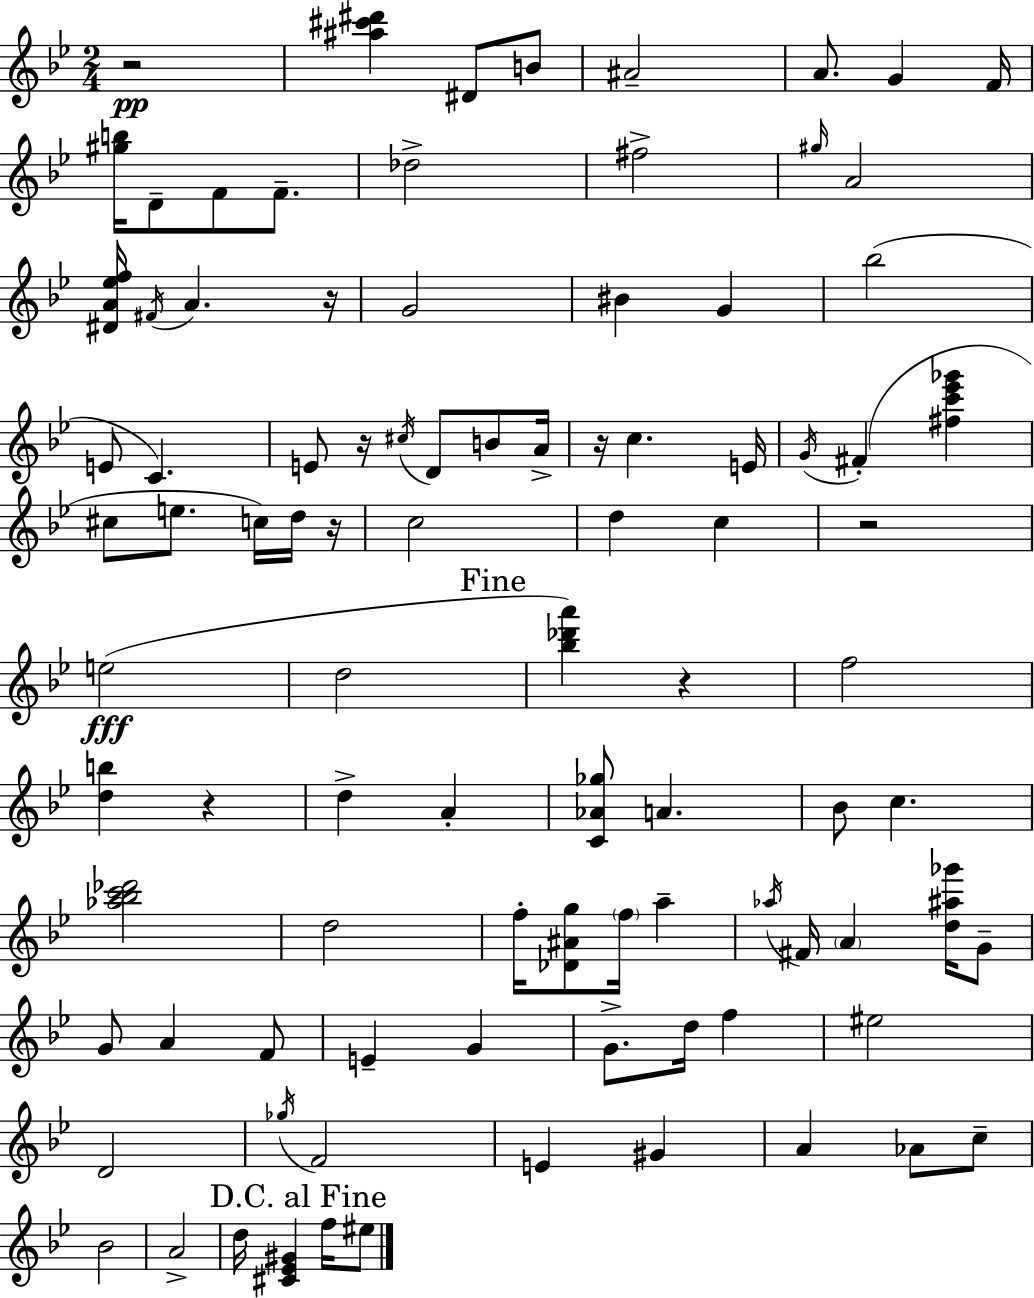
R/h [A#5,C#6,D#6]/q D#4/e B4/e A#4/h A4/e. G4/q F4/s [G#5,B5]/s D4/e F4/e F4/e. Db5/h F#5/h {G#5/s} A4/h [D#4,A4,Eb5,F5]/s {F#4/s} A4/q. R/s G4/h B#4/q G4/q Bb5/h E4/e C4/q. E4/e R/s {C#5/s} D4/e B4/e A4/s R/s C5/q. E4/s {G4/s} F#4/q [F#5,C6,Eb6,Gb6]/q C#5/e E5/e. C5/s D5/s R/s C5/h D5/q C5/q R/h E5/h D5/h [Bb5,Db6,A6]/q R/q F5/h [D5,B5]/q R/q D5/q A4/q [C4,Ab4,Gb5]/e A4/q. Bb4/e C5/q. [Ab5,Bb5,C6,Db6]/h D5/h F5/s [Db4,A#4,G5]/e F5/s A5/q {Ab5/s} F#4/s A4/q [D5,A#5,Gb6]/s G4/e G4/e A4/q F4/e E4/q G4/q G4/e. D5/s F5/q E#5/h D4/h {Gb5/s} F4/h E4/q G#4/q A4/q Ab4/e C5/e Bb4/h A4/h D5/s [C#4,Eb4,G#4]/q F5/s E#5/e